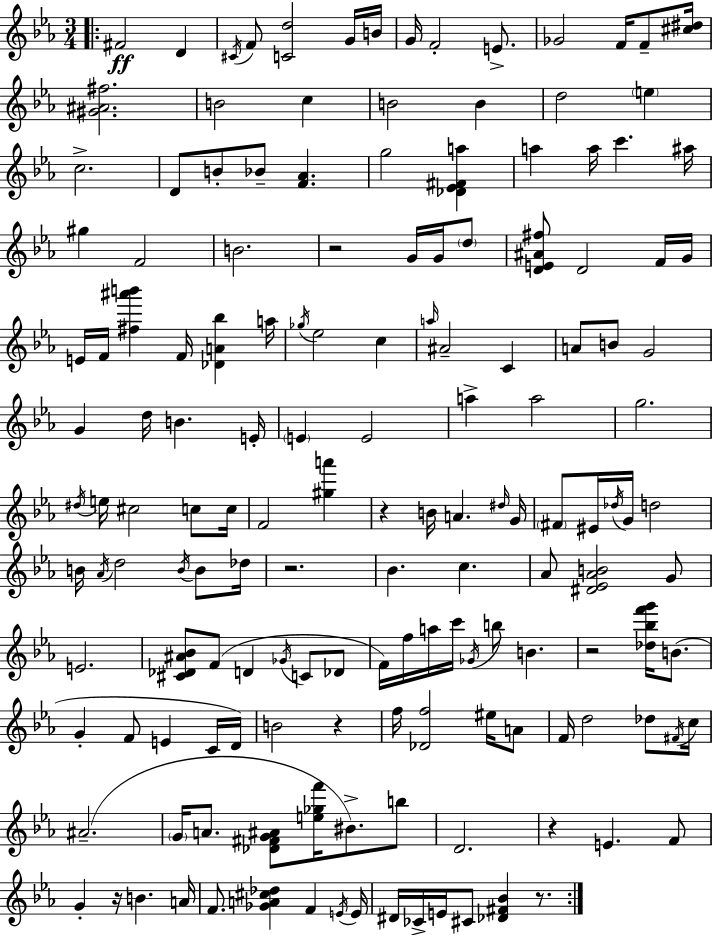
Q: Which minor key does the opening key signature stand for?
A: C minor